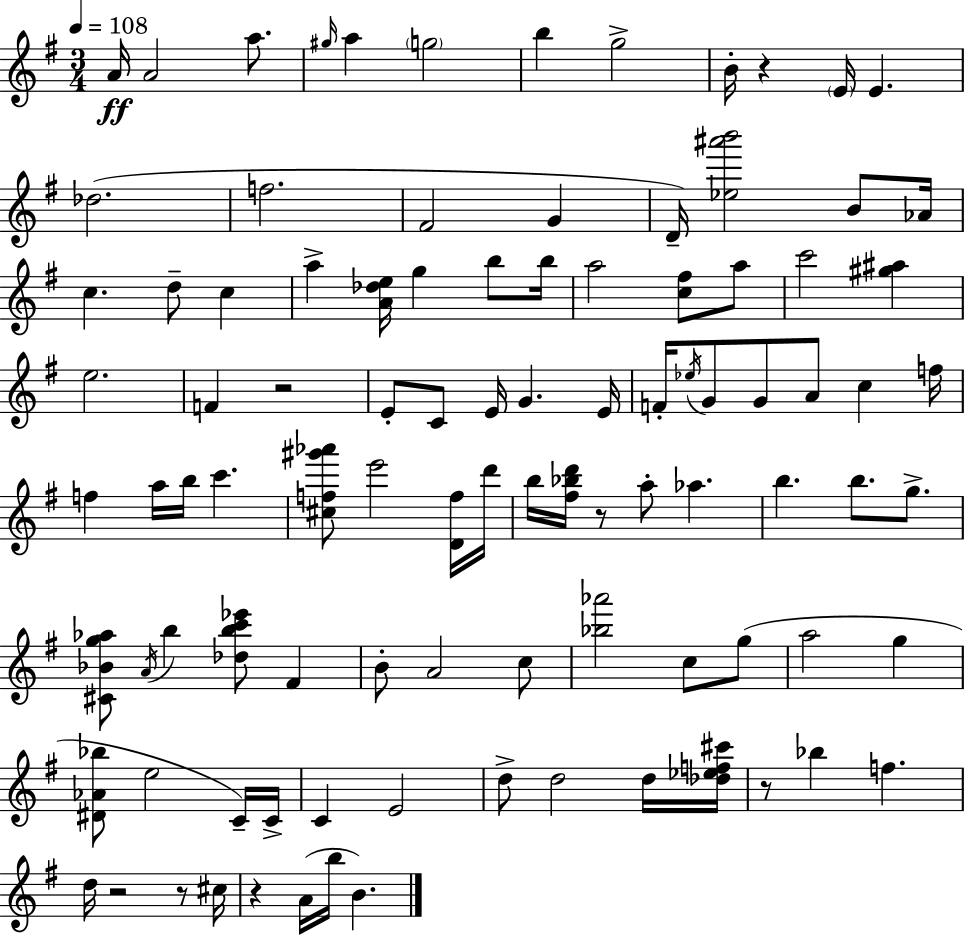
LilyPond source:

{
  \clef treble
  \numericTimeSignature
  \time 3/4
  \key g \major
  \tempo 4 = 108
  a'16\ff a'2 a''8. | \grace { gis''16 } a''4 \parenthesize g''2 | b''4 g''2-> | b'16-. r4 \parenthesize e'16 e'4. | \break des''2.( | f''2. | fis'2 g'4 | d'16--) <ees'' ais''' b'''>2 b'8 aes'16 | \break c''4. d''8-- c''4 | a''4-> <a' des'' e''>16 g''4 b''8 b''16 | a''2 <c'' fis''>8 a''8 | c'''2 <gis'' ais''>4 | \break e''2. | f'4 r2 | e'8-. c'8 e'16 g'4. e'16 | f'16-. \acciaccatura { ees''16 } g'8 g'8 a'8 c''4 f''16 | \break f''4 a''16 b''16 c'''4. | <cis'' f'' gis''' aes'''>8 e'''2 <d' f''>16 d'''16 | b''16 <fis'' bes'' d'''>16 r8 a''8-. aes''4. | b''4. b''8. g''8.-> | \break <cis' bes' g'' aes''>8 \acciaccatura { a'16 } b''4 <des'' b'' c''' ees'''>8 fis'4 | b'8-. a'2 c''8 | <bes'' aes'''>2 c''8 g''8( | a''2 g''4 | \break <dis' aes' bes''>8 e''2 c'16--) c'16-> | c'4 e'2 | d''8-> d''2 d''16 <des'' ees'' f'' cis'''>16 | r8 bes''4 f''4. | \break d''16 r2 r8 cis''16 | r4 a'16( b''16 b'4.) | \bar "|."
}